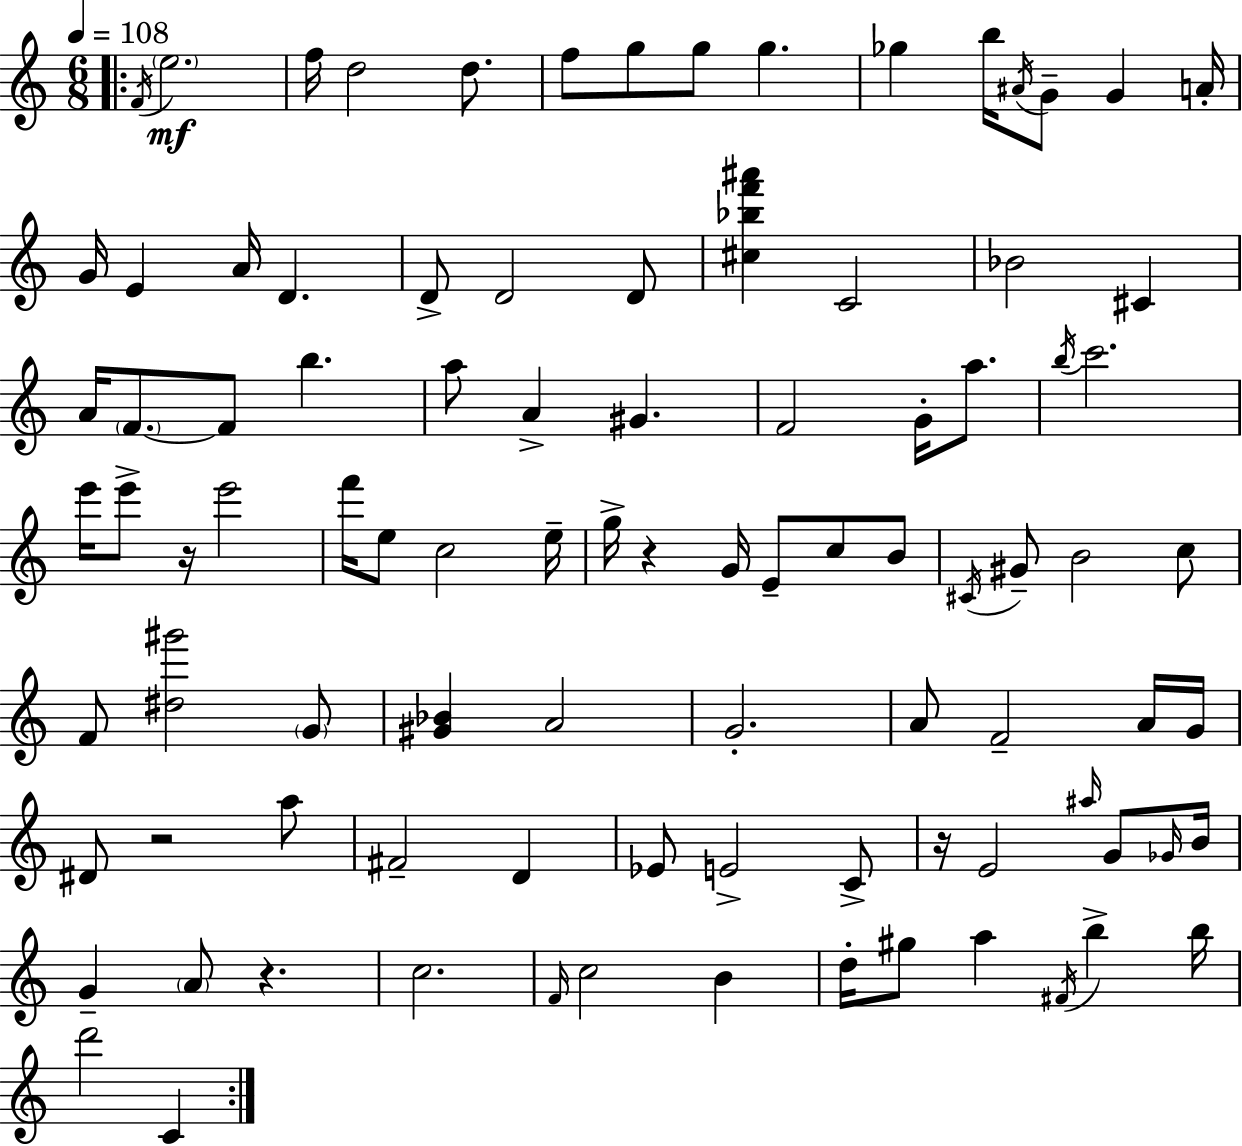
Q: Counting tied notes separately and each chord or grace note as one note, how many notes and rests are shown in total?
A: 95